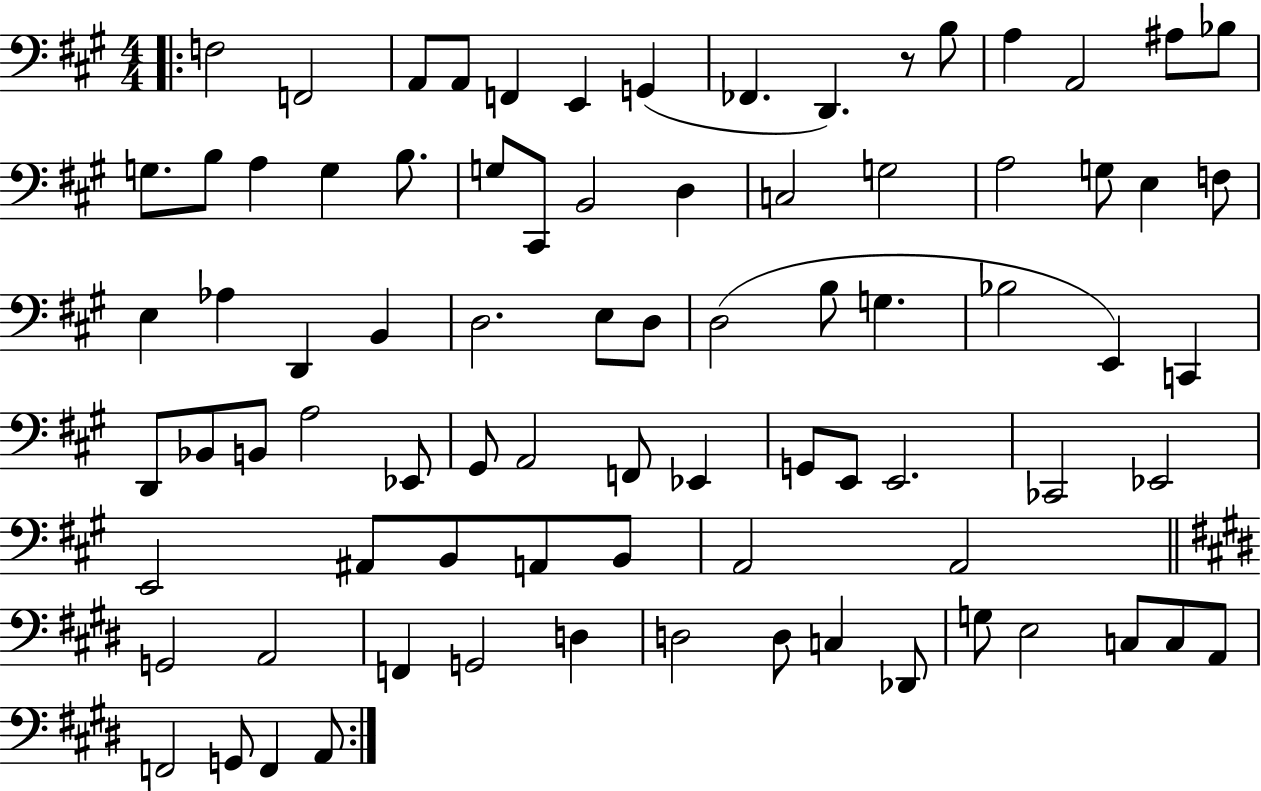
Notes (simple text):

F3/h F2/h A2/e A2/e F2/q E2/q G2/q Fb2/q. D2/q. R/e B3/e A3/q A2/h A#3/e Bb3/e G3/e. B3/e A3/q G3/q B3/e. G3/e C#2/e B2/h D3/q C3/h G3/h A3/h G3/e E3/q F3/e E3/q Ab3/q D2/q B2/q D3/h. E3/e D3/e D3/h B3/e G3/q. Bb3/h E2/q C2/q D2/e Bb2/e B2/e A3/h Eb2/e G#2/e A2/h F2/e Eb2/q G2/e E2/e E2/h. Cb2/h Eb2/h E2/h A#2/e B2/e A2/e B2/e A2/h A2/h G2/h A2/h F2/q G2/h D3/q D3/h D3/e C3/q Db2/e G3/e E3/h C3/e C3/e A2/e F2/h G2/e F2/q A2/e